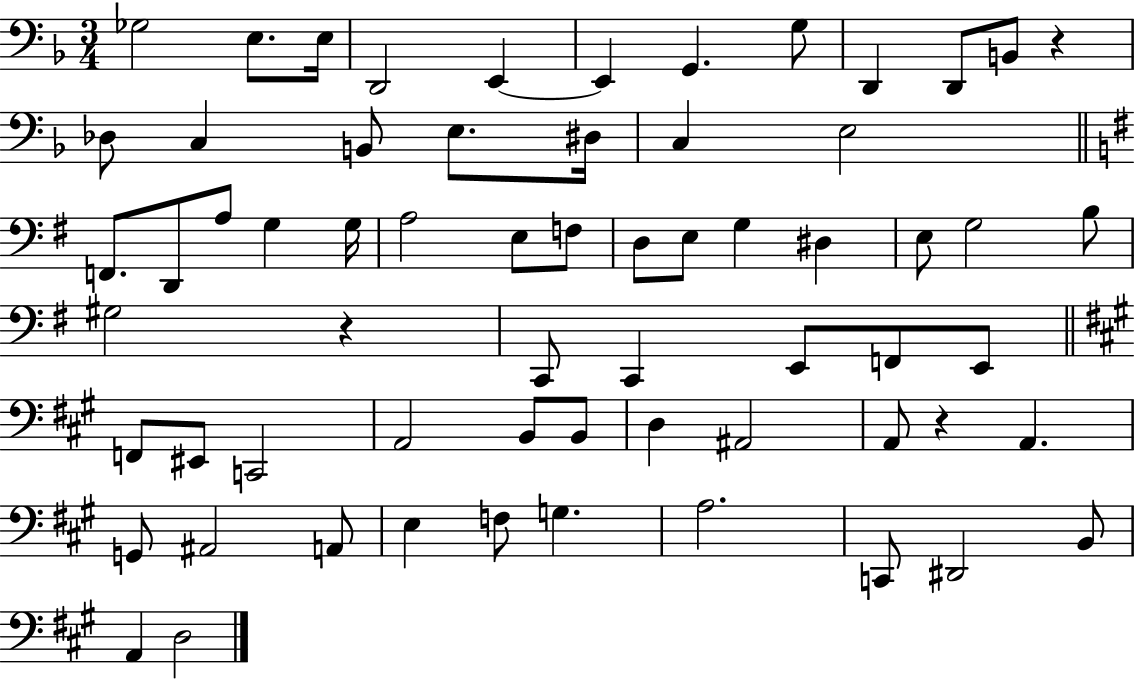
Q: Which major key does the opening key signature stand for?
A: F major